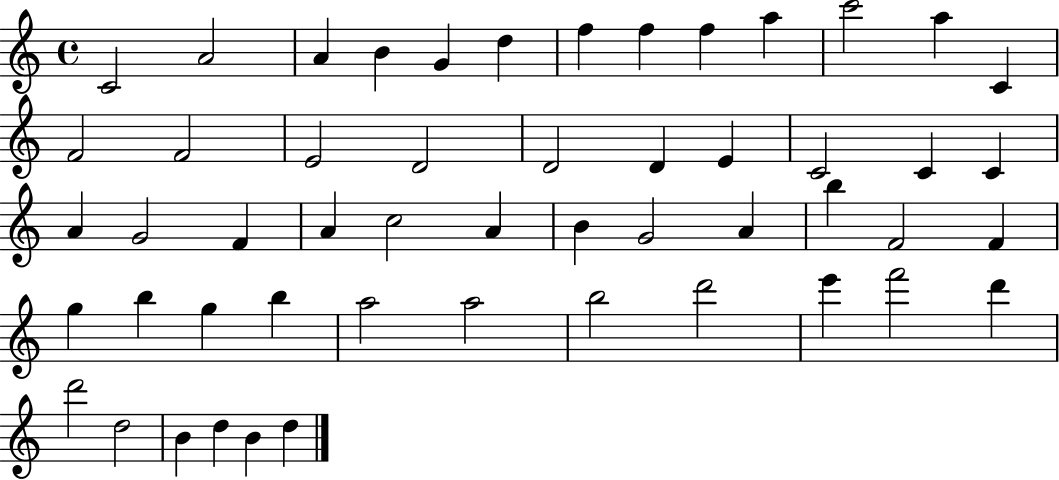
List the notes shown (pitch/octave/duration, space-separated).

C4/h A4/h A4/q B4/q G4/q D5/q F5/q F5/q F5/q A5/q C6/h A5/q C4/q F4/h F4/h E4/h D4/h D4/h D4/q E4/q C4/h C4/q C4/q A4/q G4/h F4/q A4/q C5/h A4/q B4/q G4/h A4/q B5/q F4/h F4/q G5/q B5/q G5/q B5/q A5/h A5/h B5/h D6/h E6/q F6/h D6/q D6/h D5/h B4/q D5/q B4/q D5/q